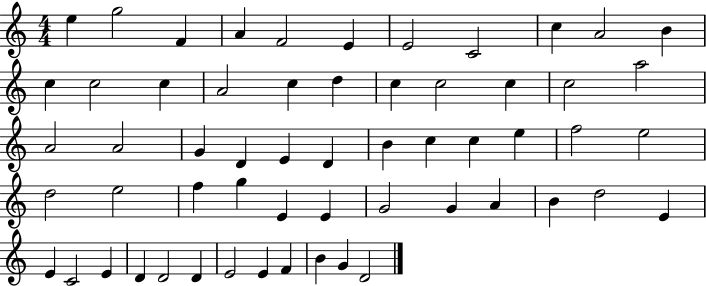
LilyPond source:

{
  \clef treble
  \numericTimeSignature
  \time 4/4
  \key c \major
  e''4 g''2 f'4 | a'4 f'2 e'4 | e'2 c'2 | c''4 a'2 b'4 | \break c''4 c''2 c''4 | a'2 c''4 d''4 | c''4 c''2 c''4 | c''2 a''2 | \break a'2 a'2 | g'4 d'4 e'4 d'4 | b'4 c''4 c''4 e''4 | f''2 e''2 | \break d''2 e''2 | f''4 g''4 e'4 e'4 | g'2 g'4 a'4 | b'4 d''2 e'4 | \break e'4 c'2 e'4 | d'4 d'2 d'4 | e'2 e'4 f'4 | b'4 g'4 d'2 | \break \bar "|."
}